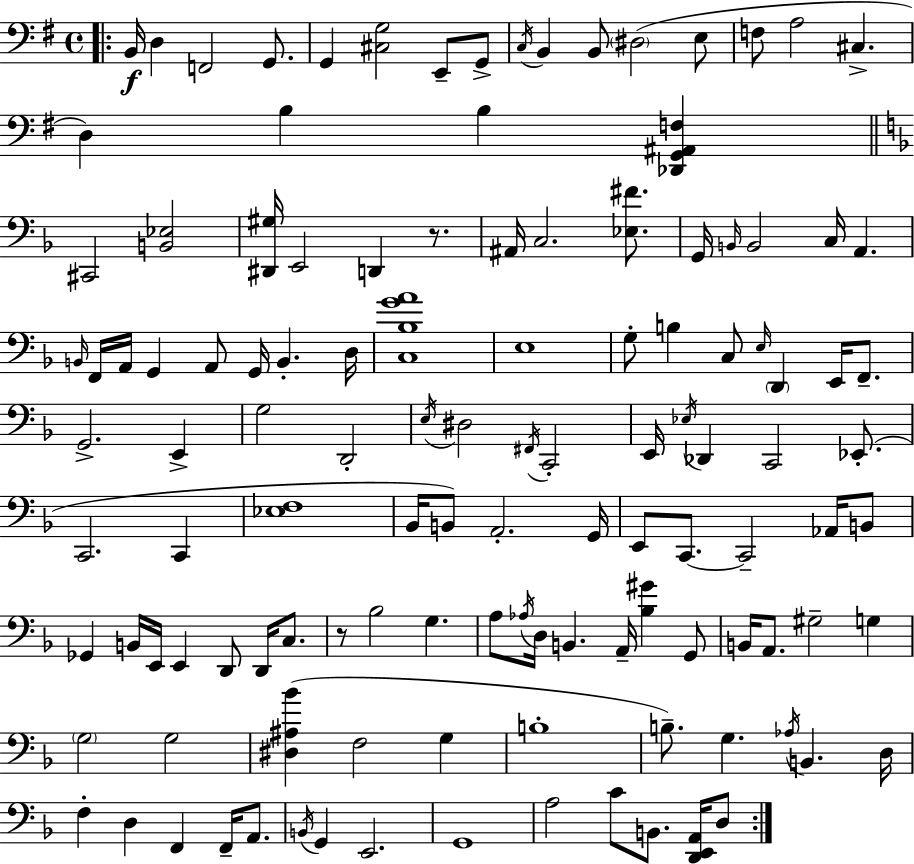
{
  \clef bass
  \time 4/4
  \defaultTimeSignature
  \key g \major
  \repeat volta 2 { \bar ".|:" b,16\f d4 f,2 g,8. | g,4 <cis g>2 e,8-- g,8-> | \acciaccatura { c16 } b,4 b,8 \parenthesize dis2( e8 | f8 a2 cis4.-> | \break d4) b4 b4 <des, g, ais, f>4 | \bar "||" \break \key f \major cis,2 <b, ees>2 | <dis, gis>16 e,2 d,4 r8. | ais,16 c2. <ees fis'>8. | g,16 \grace { b,16 } b,2 c16 a,4. | \break \grace { b,16 } f,16 a,16 g,4 a,8 g,16 b,4.-. d16 | <c bes g' a'>1 | e1 | g8-. b4 c8 \grace { e16 } \parenthesize d,4 e,16 f,8.-- | \break g,2.-> e,4-> | g2 d,2-. | \acciaccatura { e16 } dis2 \acciaccatura { fis,16 } c,2-. | e,16 \acciaccatura { ees16 } des,4 c,2 ees,8.-.( | \break c,2. c,4 | <ees f>1 | bes,16 b,8) a,2.-. g,16 | e,8 c,8.~ c,2-- aes,16 b,8 | \break ges,4 b,16 e,16 e,4 d,8 d,16 c8. | r8 bes2 g4. | a8 \acciaccatura { aes16 } d16 b,4. a,16-- <bes gis'>4 g,8 | b,16 a,8. gis2-- g4 | \break \parenthesize g2 g2 | <dis ais bes'>4( f2 g4 | b1-. | b8.--) g4. \acciaccatura { aes16 } b,4. d16 | \break f4-. d4 f,4 f,16-- a,8. | \acciaccatura { b,16 } g,4 e,2. | g,1 | a2 c'8 b,8. <d, e, a,>16 d8 | \break }
}